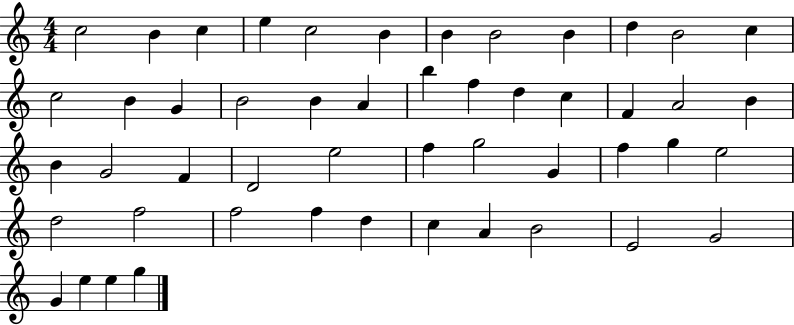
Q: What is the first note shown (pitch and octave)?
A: C5